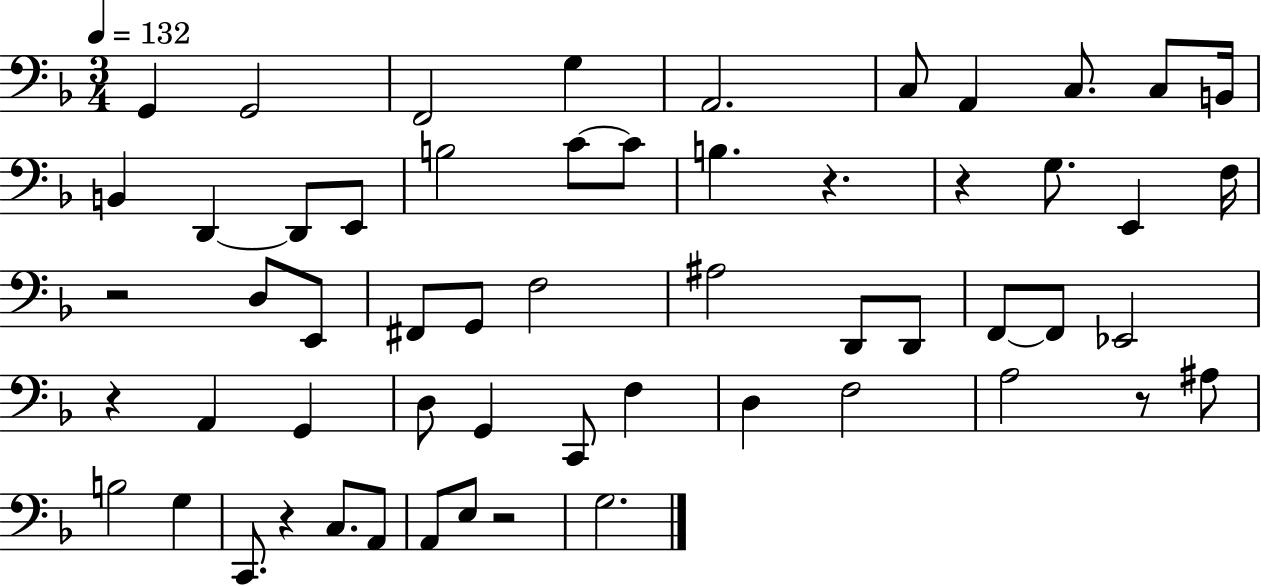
G2/q G2/h F2/h G3/q A2/h. C3/e A2/q C3/e. C3/e B2/s B2/q D2/q D2/e E2/e B3/h C4/e C4/e B3/q. R/q. R/q G3/e. E2/q F3/s R/h D3/e E2/e F#2/e G2/e F3/h A#3/h D2/e D2/e F2/e F2/e Eb2/h R/q A2/q G2/q D3/e G2/q C2/e F3/q D3/q F3/h A3/h R/e A#3/e B3/h G3/q C2/e. R/q C3/e. A2/e A2/e E3/e R/h G3/h.